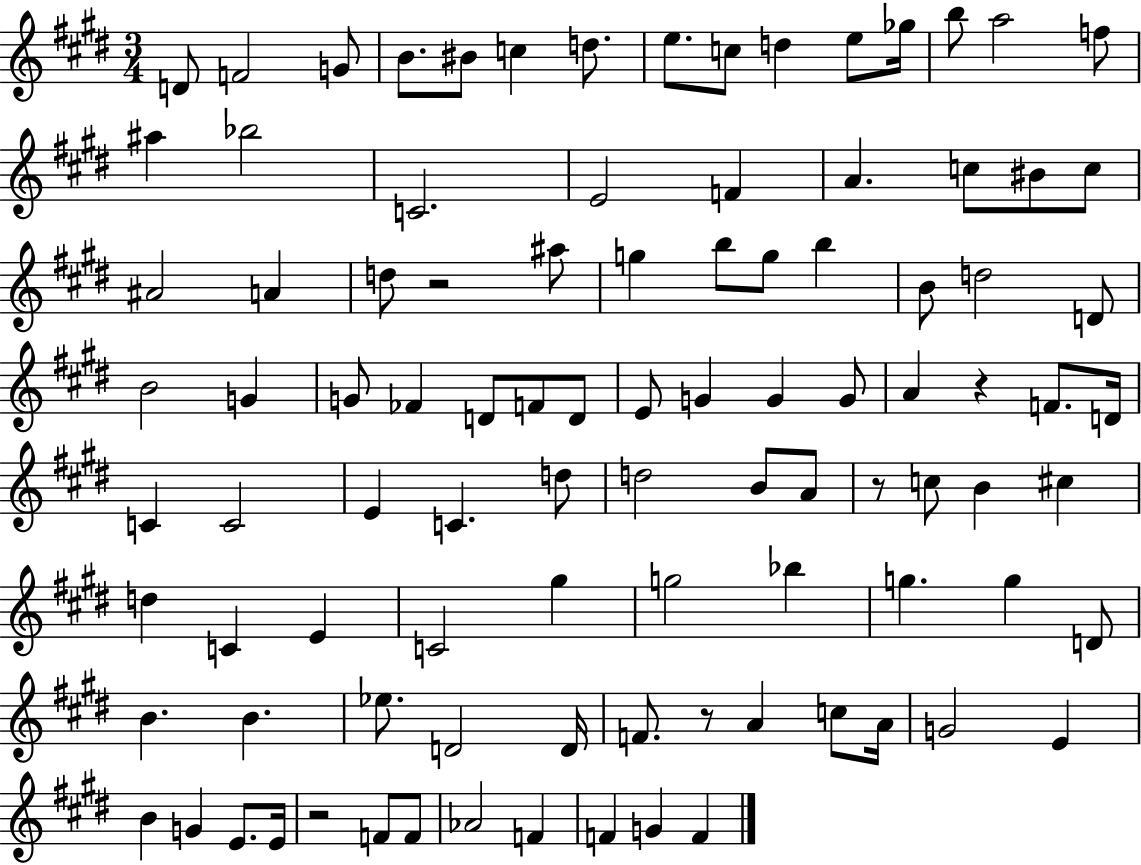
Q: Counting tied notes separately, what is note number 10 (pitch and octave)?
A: D5